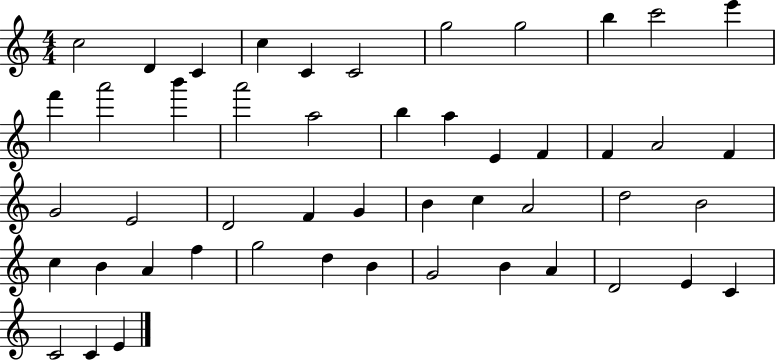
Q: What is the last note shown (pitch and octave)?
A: E4